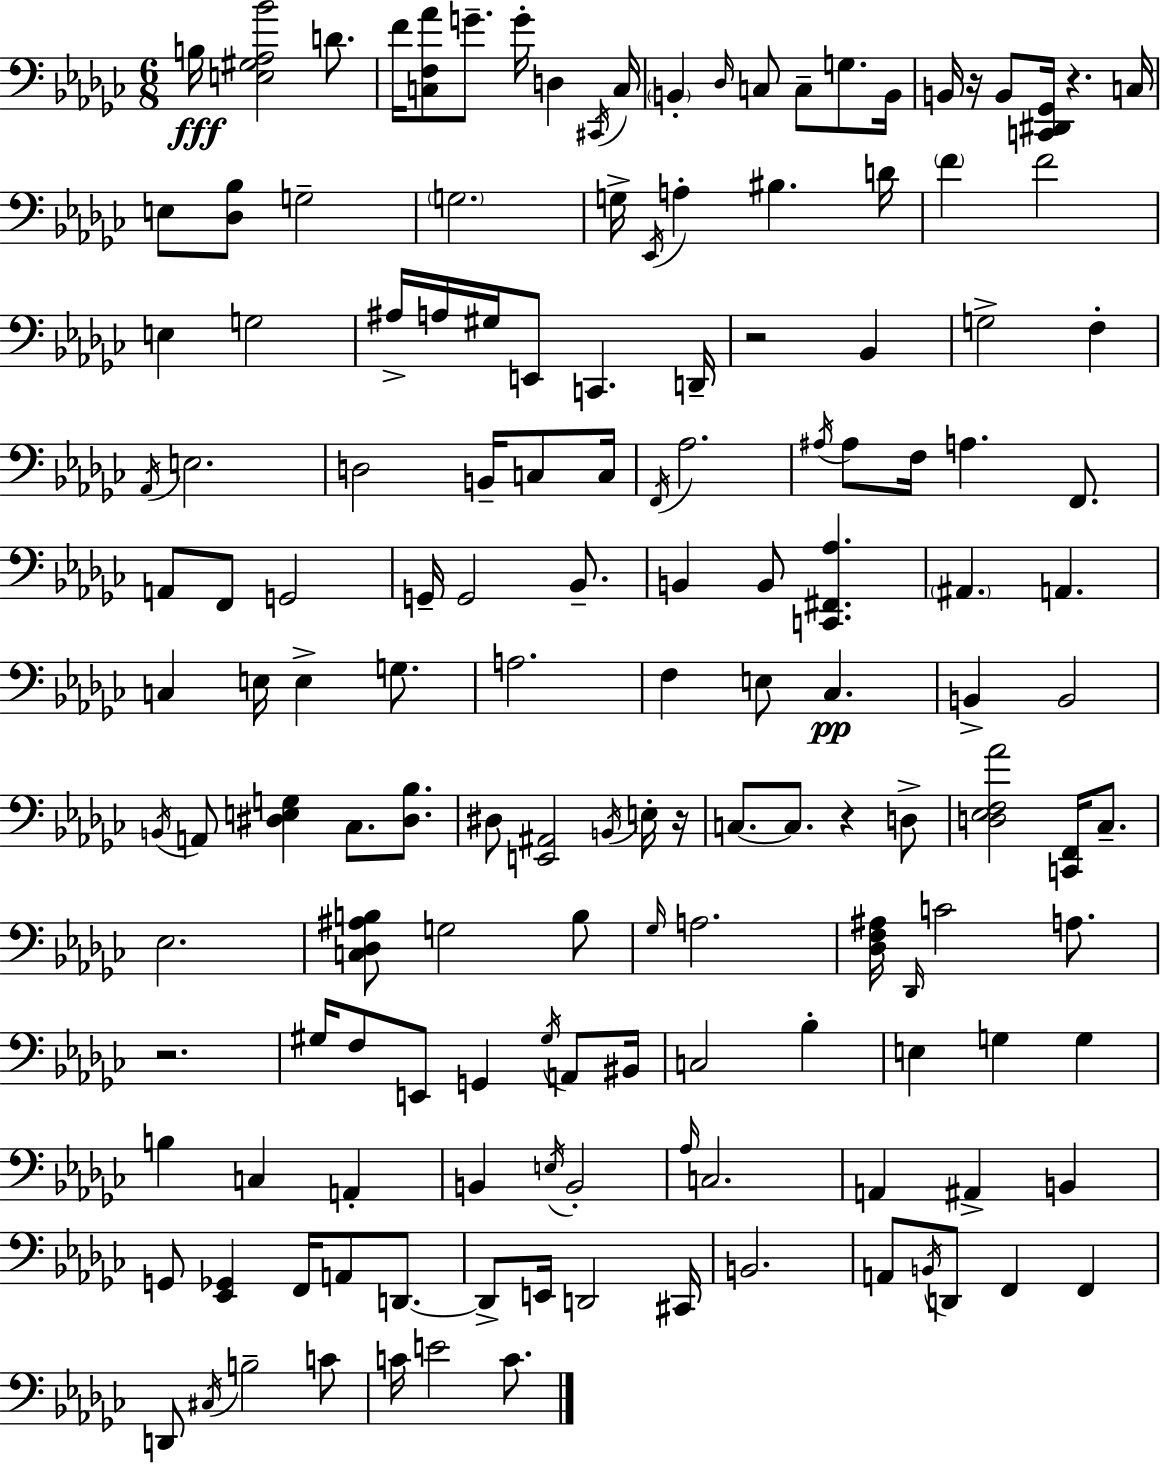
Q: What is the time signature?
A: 6/8